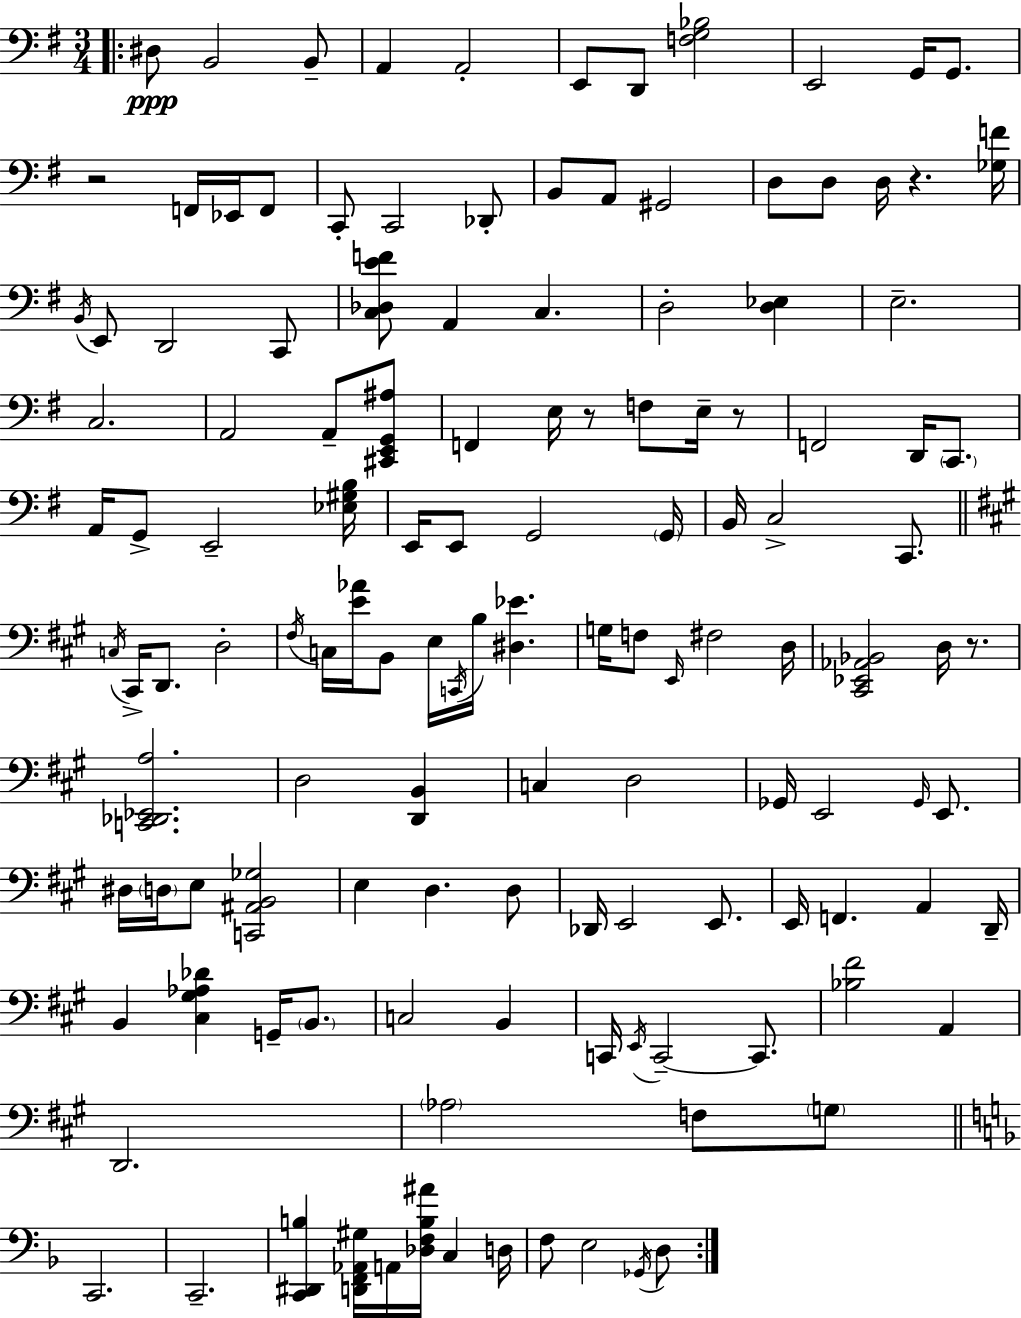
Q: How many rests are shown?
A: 5